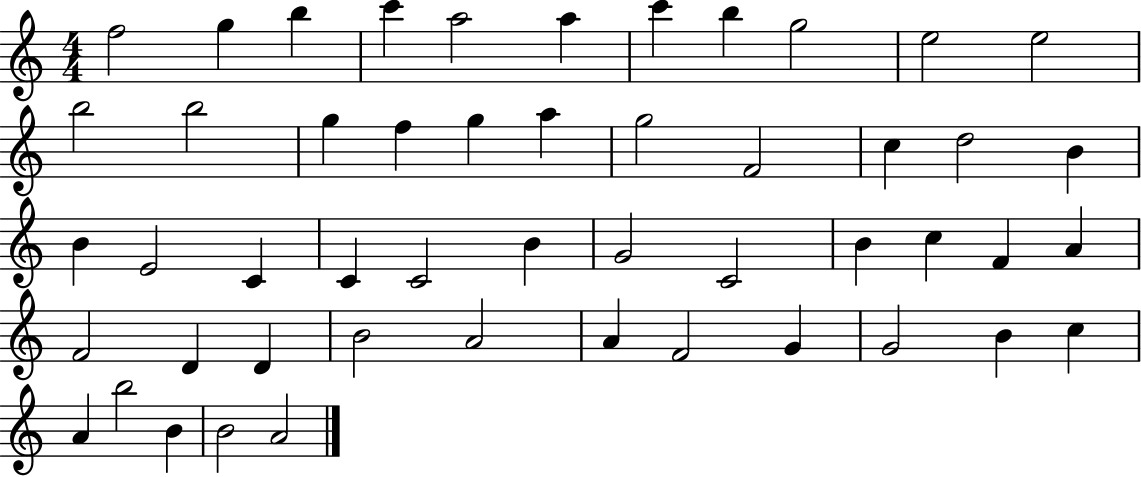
{
  \clef treble
  \numericTimeSignature
  \time 4/4
  \key c \major
  f''2 g''4 b''4 | c'''4 a''2 a''4 | c'''4 b''4 g''2 | e''2 e''2 | \break b''2 b''2 | g''4 f''4 g''4 a''4 | g''2 f'2 | c''4 d''2 b'4 | \break b'4 e'2 c'4 | c'4 c'2 b'4 | g'2 c'2 | b'4 c''4 f'4 a'4 | \break f'2 d'4 d'4 | b'2 a'2 | a'4 f'2 g'4 | g'2 b'4 c''4 | \break a'4 b''2 b'4 | b'2 a'2 | \bar "|."
}